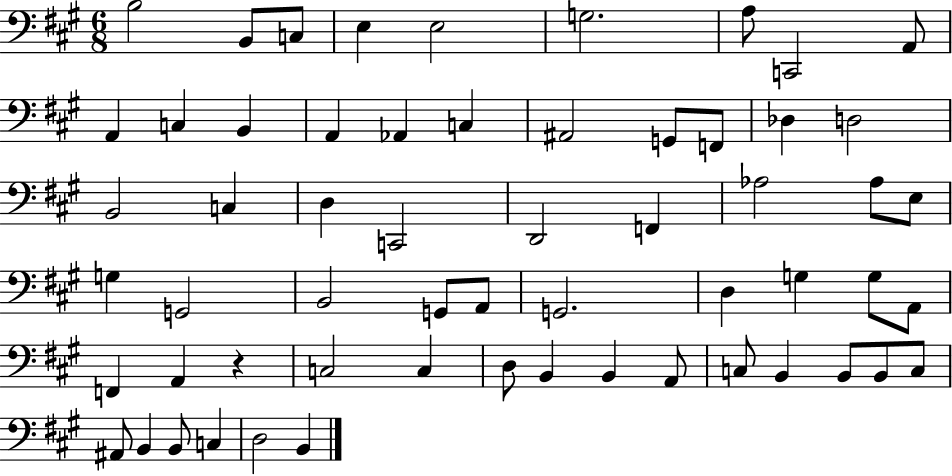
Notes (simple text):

B3/h B2/e C3/e E3/q E3/h G3/h. A3/e C2/h A2/e A2/q C3/q B2/q A2/q Ab2/q C3/q A#2/h G2/e F2/e Db3/q D3/h B2/h C3/q D3/q C2/h D2/h F2/q Ab3/h Ab3/e E3/e G3/q G2/h B2/h G2/e A2/e G2/h. D3/q G3/q G3/e A2/e F2/q A2/q R/q C3/h C3/q D3/e B2/q B2/q A2/e C3/e B2/q B2/e B2/e C3/e A#2/e B2/q B2/e C3/q D3/h B2/q